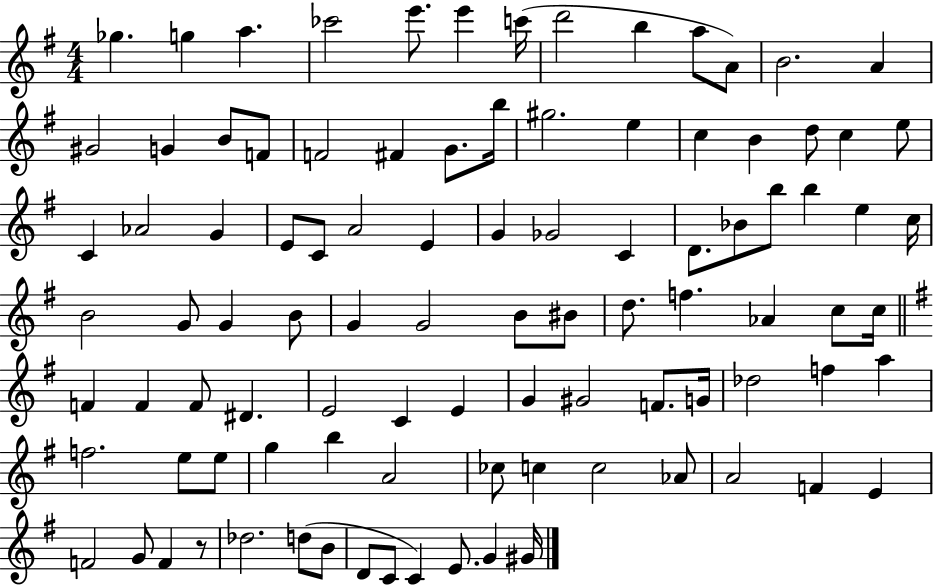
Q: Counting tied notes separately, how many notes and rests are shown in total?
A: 97